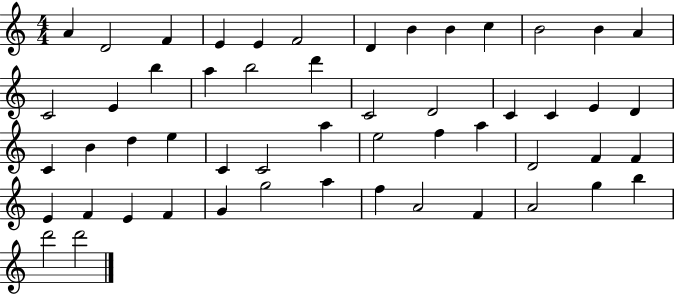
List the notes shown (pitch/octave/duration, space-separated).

A4/q D4/h F4/q E4/q E4/q F4/h D4/q B4/q B4/q C5/q B4/h B4/q A4/q C4/h E4/q B5/q A5/q B5/h D6/q C4/h D4/h C4/q C4/q E4/q D4/q C4/q B4/q D5/q E5/q C4/q C4/h A5/q E5/h F5/q A5/q D4/h F4/q F4/q E4/q F4/q E4/q F4/q G4/q G5/h A5/q F5/q A4/h F4/q A4/h G5/q B5/q D6/h D6/h